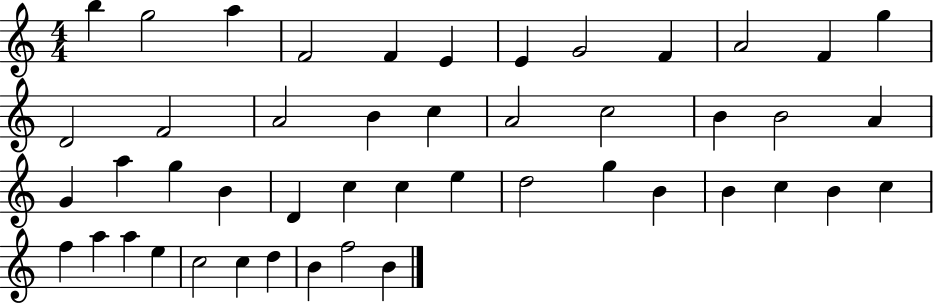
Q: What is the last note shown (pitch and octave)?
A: B4